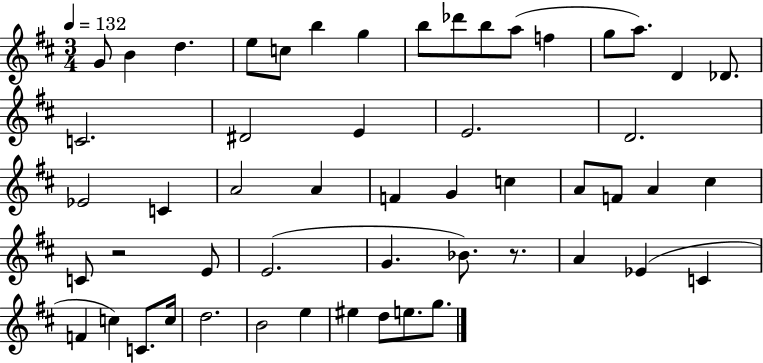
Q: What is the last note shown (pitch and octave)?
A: G5